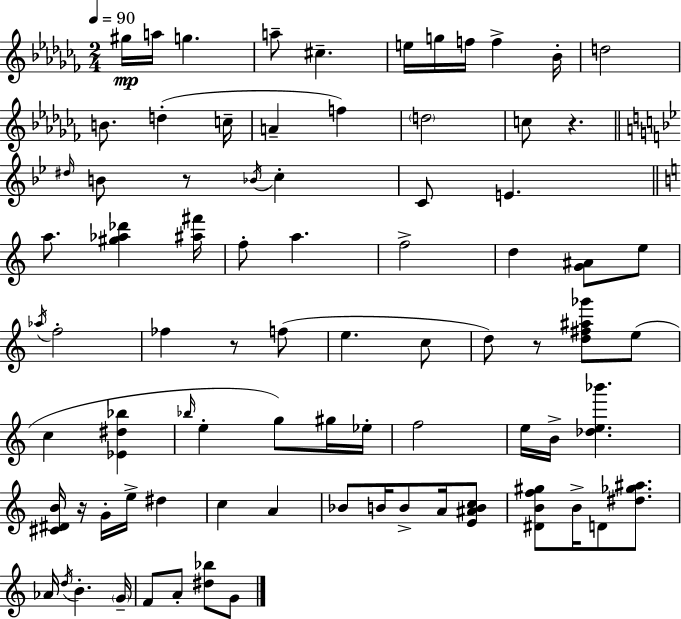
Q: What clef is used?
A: treble